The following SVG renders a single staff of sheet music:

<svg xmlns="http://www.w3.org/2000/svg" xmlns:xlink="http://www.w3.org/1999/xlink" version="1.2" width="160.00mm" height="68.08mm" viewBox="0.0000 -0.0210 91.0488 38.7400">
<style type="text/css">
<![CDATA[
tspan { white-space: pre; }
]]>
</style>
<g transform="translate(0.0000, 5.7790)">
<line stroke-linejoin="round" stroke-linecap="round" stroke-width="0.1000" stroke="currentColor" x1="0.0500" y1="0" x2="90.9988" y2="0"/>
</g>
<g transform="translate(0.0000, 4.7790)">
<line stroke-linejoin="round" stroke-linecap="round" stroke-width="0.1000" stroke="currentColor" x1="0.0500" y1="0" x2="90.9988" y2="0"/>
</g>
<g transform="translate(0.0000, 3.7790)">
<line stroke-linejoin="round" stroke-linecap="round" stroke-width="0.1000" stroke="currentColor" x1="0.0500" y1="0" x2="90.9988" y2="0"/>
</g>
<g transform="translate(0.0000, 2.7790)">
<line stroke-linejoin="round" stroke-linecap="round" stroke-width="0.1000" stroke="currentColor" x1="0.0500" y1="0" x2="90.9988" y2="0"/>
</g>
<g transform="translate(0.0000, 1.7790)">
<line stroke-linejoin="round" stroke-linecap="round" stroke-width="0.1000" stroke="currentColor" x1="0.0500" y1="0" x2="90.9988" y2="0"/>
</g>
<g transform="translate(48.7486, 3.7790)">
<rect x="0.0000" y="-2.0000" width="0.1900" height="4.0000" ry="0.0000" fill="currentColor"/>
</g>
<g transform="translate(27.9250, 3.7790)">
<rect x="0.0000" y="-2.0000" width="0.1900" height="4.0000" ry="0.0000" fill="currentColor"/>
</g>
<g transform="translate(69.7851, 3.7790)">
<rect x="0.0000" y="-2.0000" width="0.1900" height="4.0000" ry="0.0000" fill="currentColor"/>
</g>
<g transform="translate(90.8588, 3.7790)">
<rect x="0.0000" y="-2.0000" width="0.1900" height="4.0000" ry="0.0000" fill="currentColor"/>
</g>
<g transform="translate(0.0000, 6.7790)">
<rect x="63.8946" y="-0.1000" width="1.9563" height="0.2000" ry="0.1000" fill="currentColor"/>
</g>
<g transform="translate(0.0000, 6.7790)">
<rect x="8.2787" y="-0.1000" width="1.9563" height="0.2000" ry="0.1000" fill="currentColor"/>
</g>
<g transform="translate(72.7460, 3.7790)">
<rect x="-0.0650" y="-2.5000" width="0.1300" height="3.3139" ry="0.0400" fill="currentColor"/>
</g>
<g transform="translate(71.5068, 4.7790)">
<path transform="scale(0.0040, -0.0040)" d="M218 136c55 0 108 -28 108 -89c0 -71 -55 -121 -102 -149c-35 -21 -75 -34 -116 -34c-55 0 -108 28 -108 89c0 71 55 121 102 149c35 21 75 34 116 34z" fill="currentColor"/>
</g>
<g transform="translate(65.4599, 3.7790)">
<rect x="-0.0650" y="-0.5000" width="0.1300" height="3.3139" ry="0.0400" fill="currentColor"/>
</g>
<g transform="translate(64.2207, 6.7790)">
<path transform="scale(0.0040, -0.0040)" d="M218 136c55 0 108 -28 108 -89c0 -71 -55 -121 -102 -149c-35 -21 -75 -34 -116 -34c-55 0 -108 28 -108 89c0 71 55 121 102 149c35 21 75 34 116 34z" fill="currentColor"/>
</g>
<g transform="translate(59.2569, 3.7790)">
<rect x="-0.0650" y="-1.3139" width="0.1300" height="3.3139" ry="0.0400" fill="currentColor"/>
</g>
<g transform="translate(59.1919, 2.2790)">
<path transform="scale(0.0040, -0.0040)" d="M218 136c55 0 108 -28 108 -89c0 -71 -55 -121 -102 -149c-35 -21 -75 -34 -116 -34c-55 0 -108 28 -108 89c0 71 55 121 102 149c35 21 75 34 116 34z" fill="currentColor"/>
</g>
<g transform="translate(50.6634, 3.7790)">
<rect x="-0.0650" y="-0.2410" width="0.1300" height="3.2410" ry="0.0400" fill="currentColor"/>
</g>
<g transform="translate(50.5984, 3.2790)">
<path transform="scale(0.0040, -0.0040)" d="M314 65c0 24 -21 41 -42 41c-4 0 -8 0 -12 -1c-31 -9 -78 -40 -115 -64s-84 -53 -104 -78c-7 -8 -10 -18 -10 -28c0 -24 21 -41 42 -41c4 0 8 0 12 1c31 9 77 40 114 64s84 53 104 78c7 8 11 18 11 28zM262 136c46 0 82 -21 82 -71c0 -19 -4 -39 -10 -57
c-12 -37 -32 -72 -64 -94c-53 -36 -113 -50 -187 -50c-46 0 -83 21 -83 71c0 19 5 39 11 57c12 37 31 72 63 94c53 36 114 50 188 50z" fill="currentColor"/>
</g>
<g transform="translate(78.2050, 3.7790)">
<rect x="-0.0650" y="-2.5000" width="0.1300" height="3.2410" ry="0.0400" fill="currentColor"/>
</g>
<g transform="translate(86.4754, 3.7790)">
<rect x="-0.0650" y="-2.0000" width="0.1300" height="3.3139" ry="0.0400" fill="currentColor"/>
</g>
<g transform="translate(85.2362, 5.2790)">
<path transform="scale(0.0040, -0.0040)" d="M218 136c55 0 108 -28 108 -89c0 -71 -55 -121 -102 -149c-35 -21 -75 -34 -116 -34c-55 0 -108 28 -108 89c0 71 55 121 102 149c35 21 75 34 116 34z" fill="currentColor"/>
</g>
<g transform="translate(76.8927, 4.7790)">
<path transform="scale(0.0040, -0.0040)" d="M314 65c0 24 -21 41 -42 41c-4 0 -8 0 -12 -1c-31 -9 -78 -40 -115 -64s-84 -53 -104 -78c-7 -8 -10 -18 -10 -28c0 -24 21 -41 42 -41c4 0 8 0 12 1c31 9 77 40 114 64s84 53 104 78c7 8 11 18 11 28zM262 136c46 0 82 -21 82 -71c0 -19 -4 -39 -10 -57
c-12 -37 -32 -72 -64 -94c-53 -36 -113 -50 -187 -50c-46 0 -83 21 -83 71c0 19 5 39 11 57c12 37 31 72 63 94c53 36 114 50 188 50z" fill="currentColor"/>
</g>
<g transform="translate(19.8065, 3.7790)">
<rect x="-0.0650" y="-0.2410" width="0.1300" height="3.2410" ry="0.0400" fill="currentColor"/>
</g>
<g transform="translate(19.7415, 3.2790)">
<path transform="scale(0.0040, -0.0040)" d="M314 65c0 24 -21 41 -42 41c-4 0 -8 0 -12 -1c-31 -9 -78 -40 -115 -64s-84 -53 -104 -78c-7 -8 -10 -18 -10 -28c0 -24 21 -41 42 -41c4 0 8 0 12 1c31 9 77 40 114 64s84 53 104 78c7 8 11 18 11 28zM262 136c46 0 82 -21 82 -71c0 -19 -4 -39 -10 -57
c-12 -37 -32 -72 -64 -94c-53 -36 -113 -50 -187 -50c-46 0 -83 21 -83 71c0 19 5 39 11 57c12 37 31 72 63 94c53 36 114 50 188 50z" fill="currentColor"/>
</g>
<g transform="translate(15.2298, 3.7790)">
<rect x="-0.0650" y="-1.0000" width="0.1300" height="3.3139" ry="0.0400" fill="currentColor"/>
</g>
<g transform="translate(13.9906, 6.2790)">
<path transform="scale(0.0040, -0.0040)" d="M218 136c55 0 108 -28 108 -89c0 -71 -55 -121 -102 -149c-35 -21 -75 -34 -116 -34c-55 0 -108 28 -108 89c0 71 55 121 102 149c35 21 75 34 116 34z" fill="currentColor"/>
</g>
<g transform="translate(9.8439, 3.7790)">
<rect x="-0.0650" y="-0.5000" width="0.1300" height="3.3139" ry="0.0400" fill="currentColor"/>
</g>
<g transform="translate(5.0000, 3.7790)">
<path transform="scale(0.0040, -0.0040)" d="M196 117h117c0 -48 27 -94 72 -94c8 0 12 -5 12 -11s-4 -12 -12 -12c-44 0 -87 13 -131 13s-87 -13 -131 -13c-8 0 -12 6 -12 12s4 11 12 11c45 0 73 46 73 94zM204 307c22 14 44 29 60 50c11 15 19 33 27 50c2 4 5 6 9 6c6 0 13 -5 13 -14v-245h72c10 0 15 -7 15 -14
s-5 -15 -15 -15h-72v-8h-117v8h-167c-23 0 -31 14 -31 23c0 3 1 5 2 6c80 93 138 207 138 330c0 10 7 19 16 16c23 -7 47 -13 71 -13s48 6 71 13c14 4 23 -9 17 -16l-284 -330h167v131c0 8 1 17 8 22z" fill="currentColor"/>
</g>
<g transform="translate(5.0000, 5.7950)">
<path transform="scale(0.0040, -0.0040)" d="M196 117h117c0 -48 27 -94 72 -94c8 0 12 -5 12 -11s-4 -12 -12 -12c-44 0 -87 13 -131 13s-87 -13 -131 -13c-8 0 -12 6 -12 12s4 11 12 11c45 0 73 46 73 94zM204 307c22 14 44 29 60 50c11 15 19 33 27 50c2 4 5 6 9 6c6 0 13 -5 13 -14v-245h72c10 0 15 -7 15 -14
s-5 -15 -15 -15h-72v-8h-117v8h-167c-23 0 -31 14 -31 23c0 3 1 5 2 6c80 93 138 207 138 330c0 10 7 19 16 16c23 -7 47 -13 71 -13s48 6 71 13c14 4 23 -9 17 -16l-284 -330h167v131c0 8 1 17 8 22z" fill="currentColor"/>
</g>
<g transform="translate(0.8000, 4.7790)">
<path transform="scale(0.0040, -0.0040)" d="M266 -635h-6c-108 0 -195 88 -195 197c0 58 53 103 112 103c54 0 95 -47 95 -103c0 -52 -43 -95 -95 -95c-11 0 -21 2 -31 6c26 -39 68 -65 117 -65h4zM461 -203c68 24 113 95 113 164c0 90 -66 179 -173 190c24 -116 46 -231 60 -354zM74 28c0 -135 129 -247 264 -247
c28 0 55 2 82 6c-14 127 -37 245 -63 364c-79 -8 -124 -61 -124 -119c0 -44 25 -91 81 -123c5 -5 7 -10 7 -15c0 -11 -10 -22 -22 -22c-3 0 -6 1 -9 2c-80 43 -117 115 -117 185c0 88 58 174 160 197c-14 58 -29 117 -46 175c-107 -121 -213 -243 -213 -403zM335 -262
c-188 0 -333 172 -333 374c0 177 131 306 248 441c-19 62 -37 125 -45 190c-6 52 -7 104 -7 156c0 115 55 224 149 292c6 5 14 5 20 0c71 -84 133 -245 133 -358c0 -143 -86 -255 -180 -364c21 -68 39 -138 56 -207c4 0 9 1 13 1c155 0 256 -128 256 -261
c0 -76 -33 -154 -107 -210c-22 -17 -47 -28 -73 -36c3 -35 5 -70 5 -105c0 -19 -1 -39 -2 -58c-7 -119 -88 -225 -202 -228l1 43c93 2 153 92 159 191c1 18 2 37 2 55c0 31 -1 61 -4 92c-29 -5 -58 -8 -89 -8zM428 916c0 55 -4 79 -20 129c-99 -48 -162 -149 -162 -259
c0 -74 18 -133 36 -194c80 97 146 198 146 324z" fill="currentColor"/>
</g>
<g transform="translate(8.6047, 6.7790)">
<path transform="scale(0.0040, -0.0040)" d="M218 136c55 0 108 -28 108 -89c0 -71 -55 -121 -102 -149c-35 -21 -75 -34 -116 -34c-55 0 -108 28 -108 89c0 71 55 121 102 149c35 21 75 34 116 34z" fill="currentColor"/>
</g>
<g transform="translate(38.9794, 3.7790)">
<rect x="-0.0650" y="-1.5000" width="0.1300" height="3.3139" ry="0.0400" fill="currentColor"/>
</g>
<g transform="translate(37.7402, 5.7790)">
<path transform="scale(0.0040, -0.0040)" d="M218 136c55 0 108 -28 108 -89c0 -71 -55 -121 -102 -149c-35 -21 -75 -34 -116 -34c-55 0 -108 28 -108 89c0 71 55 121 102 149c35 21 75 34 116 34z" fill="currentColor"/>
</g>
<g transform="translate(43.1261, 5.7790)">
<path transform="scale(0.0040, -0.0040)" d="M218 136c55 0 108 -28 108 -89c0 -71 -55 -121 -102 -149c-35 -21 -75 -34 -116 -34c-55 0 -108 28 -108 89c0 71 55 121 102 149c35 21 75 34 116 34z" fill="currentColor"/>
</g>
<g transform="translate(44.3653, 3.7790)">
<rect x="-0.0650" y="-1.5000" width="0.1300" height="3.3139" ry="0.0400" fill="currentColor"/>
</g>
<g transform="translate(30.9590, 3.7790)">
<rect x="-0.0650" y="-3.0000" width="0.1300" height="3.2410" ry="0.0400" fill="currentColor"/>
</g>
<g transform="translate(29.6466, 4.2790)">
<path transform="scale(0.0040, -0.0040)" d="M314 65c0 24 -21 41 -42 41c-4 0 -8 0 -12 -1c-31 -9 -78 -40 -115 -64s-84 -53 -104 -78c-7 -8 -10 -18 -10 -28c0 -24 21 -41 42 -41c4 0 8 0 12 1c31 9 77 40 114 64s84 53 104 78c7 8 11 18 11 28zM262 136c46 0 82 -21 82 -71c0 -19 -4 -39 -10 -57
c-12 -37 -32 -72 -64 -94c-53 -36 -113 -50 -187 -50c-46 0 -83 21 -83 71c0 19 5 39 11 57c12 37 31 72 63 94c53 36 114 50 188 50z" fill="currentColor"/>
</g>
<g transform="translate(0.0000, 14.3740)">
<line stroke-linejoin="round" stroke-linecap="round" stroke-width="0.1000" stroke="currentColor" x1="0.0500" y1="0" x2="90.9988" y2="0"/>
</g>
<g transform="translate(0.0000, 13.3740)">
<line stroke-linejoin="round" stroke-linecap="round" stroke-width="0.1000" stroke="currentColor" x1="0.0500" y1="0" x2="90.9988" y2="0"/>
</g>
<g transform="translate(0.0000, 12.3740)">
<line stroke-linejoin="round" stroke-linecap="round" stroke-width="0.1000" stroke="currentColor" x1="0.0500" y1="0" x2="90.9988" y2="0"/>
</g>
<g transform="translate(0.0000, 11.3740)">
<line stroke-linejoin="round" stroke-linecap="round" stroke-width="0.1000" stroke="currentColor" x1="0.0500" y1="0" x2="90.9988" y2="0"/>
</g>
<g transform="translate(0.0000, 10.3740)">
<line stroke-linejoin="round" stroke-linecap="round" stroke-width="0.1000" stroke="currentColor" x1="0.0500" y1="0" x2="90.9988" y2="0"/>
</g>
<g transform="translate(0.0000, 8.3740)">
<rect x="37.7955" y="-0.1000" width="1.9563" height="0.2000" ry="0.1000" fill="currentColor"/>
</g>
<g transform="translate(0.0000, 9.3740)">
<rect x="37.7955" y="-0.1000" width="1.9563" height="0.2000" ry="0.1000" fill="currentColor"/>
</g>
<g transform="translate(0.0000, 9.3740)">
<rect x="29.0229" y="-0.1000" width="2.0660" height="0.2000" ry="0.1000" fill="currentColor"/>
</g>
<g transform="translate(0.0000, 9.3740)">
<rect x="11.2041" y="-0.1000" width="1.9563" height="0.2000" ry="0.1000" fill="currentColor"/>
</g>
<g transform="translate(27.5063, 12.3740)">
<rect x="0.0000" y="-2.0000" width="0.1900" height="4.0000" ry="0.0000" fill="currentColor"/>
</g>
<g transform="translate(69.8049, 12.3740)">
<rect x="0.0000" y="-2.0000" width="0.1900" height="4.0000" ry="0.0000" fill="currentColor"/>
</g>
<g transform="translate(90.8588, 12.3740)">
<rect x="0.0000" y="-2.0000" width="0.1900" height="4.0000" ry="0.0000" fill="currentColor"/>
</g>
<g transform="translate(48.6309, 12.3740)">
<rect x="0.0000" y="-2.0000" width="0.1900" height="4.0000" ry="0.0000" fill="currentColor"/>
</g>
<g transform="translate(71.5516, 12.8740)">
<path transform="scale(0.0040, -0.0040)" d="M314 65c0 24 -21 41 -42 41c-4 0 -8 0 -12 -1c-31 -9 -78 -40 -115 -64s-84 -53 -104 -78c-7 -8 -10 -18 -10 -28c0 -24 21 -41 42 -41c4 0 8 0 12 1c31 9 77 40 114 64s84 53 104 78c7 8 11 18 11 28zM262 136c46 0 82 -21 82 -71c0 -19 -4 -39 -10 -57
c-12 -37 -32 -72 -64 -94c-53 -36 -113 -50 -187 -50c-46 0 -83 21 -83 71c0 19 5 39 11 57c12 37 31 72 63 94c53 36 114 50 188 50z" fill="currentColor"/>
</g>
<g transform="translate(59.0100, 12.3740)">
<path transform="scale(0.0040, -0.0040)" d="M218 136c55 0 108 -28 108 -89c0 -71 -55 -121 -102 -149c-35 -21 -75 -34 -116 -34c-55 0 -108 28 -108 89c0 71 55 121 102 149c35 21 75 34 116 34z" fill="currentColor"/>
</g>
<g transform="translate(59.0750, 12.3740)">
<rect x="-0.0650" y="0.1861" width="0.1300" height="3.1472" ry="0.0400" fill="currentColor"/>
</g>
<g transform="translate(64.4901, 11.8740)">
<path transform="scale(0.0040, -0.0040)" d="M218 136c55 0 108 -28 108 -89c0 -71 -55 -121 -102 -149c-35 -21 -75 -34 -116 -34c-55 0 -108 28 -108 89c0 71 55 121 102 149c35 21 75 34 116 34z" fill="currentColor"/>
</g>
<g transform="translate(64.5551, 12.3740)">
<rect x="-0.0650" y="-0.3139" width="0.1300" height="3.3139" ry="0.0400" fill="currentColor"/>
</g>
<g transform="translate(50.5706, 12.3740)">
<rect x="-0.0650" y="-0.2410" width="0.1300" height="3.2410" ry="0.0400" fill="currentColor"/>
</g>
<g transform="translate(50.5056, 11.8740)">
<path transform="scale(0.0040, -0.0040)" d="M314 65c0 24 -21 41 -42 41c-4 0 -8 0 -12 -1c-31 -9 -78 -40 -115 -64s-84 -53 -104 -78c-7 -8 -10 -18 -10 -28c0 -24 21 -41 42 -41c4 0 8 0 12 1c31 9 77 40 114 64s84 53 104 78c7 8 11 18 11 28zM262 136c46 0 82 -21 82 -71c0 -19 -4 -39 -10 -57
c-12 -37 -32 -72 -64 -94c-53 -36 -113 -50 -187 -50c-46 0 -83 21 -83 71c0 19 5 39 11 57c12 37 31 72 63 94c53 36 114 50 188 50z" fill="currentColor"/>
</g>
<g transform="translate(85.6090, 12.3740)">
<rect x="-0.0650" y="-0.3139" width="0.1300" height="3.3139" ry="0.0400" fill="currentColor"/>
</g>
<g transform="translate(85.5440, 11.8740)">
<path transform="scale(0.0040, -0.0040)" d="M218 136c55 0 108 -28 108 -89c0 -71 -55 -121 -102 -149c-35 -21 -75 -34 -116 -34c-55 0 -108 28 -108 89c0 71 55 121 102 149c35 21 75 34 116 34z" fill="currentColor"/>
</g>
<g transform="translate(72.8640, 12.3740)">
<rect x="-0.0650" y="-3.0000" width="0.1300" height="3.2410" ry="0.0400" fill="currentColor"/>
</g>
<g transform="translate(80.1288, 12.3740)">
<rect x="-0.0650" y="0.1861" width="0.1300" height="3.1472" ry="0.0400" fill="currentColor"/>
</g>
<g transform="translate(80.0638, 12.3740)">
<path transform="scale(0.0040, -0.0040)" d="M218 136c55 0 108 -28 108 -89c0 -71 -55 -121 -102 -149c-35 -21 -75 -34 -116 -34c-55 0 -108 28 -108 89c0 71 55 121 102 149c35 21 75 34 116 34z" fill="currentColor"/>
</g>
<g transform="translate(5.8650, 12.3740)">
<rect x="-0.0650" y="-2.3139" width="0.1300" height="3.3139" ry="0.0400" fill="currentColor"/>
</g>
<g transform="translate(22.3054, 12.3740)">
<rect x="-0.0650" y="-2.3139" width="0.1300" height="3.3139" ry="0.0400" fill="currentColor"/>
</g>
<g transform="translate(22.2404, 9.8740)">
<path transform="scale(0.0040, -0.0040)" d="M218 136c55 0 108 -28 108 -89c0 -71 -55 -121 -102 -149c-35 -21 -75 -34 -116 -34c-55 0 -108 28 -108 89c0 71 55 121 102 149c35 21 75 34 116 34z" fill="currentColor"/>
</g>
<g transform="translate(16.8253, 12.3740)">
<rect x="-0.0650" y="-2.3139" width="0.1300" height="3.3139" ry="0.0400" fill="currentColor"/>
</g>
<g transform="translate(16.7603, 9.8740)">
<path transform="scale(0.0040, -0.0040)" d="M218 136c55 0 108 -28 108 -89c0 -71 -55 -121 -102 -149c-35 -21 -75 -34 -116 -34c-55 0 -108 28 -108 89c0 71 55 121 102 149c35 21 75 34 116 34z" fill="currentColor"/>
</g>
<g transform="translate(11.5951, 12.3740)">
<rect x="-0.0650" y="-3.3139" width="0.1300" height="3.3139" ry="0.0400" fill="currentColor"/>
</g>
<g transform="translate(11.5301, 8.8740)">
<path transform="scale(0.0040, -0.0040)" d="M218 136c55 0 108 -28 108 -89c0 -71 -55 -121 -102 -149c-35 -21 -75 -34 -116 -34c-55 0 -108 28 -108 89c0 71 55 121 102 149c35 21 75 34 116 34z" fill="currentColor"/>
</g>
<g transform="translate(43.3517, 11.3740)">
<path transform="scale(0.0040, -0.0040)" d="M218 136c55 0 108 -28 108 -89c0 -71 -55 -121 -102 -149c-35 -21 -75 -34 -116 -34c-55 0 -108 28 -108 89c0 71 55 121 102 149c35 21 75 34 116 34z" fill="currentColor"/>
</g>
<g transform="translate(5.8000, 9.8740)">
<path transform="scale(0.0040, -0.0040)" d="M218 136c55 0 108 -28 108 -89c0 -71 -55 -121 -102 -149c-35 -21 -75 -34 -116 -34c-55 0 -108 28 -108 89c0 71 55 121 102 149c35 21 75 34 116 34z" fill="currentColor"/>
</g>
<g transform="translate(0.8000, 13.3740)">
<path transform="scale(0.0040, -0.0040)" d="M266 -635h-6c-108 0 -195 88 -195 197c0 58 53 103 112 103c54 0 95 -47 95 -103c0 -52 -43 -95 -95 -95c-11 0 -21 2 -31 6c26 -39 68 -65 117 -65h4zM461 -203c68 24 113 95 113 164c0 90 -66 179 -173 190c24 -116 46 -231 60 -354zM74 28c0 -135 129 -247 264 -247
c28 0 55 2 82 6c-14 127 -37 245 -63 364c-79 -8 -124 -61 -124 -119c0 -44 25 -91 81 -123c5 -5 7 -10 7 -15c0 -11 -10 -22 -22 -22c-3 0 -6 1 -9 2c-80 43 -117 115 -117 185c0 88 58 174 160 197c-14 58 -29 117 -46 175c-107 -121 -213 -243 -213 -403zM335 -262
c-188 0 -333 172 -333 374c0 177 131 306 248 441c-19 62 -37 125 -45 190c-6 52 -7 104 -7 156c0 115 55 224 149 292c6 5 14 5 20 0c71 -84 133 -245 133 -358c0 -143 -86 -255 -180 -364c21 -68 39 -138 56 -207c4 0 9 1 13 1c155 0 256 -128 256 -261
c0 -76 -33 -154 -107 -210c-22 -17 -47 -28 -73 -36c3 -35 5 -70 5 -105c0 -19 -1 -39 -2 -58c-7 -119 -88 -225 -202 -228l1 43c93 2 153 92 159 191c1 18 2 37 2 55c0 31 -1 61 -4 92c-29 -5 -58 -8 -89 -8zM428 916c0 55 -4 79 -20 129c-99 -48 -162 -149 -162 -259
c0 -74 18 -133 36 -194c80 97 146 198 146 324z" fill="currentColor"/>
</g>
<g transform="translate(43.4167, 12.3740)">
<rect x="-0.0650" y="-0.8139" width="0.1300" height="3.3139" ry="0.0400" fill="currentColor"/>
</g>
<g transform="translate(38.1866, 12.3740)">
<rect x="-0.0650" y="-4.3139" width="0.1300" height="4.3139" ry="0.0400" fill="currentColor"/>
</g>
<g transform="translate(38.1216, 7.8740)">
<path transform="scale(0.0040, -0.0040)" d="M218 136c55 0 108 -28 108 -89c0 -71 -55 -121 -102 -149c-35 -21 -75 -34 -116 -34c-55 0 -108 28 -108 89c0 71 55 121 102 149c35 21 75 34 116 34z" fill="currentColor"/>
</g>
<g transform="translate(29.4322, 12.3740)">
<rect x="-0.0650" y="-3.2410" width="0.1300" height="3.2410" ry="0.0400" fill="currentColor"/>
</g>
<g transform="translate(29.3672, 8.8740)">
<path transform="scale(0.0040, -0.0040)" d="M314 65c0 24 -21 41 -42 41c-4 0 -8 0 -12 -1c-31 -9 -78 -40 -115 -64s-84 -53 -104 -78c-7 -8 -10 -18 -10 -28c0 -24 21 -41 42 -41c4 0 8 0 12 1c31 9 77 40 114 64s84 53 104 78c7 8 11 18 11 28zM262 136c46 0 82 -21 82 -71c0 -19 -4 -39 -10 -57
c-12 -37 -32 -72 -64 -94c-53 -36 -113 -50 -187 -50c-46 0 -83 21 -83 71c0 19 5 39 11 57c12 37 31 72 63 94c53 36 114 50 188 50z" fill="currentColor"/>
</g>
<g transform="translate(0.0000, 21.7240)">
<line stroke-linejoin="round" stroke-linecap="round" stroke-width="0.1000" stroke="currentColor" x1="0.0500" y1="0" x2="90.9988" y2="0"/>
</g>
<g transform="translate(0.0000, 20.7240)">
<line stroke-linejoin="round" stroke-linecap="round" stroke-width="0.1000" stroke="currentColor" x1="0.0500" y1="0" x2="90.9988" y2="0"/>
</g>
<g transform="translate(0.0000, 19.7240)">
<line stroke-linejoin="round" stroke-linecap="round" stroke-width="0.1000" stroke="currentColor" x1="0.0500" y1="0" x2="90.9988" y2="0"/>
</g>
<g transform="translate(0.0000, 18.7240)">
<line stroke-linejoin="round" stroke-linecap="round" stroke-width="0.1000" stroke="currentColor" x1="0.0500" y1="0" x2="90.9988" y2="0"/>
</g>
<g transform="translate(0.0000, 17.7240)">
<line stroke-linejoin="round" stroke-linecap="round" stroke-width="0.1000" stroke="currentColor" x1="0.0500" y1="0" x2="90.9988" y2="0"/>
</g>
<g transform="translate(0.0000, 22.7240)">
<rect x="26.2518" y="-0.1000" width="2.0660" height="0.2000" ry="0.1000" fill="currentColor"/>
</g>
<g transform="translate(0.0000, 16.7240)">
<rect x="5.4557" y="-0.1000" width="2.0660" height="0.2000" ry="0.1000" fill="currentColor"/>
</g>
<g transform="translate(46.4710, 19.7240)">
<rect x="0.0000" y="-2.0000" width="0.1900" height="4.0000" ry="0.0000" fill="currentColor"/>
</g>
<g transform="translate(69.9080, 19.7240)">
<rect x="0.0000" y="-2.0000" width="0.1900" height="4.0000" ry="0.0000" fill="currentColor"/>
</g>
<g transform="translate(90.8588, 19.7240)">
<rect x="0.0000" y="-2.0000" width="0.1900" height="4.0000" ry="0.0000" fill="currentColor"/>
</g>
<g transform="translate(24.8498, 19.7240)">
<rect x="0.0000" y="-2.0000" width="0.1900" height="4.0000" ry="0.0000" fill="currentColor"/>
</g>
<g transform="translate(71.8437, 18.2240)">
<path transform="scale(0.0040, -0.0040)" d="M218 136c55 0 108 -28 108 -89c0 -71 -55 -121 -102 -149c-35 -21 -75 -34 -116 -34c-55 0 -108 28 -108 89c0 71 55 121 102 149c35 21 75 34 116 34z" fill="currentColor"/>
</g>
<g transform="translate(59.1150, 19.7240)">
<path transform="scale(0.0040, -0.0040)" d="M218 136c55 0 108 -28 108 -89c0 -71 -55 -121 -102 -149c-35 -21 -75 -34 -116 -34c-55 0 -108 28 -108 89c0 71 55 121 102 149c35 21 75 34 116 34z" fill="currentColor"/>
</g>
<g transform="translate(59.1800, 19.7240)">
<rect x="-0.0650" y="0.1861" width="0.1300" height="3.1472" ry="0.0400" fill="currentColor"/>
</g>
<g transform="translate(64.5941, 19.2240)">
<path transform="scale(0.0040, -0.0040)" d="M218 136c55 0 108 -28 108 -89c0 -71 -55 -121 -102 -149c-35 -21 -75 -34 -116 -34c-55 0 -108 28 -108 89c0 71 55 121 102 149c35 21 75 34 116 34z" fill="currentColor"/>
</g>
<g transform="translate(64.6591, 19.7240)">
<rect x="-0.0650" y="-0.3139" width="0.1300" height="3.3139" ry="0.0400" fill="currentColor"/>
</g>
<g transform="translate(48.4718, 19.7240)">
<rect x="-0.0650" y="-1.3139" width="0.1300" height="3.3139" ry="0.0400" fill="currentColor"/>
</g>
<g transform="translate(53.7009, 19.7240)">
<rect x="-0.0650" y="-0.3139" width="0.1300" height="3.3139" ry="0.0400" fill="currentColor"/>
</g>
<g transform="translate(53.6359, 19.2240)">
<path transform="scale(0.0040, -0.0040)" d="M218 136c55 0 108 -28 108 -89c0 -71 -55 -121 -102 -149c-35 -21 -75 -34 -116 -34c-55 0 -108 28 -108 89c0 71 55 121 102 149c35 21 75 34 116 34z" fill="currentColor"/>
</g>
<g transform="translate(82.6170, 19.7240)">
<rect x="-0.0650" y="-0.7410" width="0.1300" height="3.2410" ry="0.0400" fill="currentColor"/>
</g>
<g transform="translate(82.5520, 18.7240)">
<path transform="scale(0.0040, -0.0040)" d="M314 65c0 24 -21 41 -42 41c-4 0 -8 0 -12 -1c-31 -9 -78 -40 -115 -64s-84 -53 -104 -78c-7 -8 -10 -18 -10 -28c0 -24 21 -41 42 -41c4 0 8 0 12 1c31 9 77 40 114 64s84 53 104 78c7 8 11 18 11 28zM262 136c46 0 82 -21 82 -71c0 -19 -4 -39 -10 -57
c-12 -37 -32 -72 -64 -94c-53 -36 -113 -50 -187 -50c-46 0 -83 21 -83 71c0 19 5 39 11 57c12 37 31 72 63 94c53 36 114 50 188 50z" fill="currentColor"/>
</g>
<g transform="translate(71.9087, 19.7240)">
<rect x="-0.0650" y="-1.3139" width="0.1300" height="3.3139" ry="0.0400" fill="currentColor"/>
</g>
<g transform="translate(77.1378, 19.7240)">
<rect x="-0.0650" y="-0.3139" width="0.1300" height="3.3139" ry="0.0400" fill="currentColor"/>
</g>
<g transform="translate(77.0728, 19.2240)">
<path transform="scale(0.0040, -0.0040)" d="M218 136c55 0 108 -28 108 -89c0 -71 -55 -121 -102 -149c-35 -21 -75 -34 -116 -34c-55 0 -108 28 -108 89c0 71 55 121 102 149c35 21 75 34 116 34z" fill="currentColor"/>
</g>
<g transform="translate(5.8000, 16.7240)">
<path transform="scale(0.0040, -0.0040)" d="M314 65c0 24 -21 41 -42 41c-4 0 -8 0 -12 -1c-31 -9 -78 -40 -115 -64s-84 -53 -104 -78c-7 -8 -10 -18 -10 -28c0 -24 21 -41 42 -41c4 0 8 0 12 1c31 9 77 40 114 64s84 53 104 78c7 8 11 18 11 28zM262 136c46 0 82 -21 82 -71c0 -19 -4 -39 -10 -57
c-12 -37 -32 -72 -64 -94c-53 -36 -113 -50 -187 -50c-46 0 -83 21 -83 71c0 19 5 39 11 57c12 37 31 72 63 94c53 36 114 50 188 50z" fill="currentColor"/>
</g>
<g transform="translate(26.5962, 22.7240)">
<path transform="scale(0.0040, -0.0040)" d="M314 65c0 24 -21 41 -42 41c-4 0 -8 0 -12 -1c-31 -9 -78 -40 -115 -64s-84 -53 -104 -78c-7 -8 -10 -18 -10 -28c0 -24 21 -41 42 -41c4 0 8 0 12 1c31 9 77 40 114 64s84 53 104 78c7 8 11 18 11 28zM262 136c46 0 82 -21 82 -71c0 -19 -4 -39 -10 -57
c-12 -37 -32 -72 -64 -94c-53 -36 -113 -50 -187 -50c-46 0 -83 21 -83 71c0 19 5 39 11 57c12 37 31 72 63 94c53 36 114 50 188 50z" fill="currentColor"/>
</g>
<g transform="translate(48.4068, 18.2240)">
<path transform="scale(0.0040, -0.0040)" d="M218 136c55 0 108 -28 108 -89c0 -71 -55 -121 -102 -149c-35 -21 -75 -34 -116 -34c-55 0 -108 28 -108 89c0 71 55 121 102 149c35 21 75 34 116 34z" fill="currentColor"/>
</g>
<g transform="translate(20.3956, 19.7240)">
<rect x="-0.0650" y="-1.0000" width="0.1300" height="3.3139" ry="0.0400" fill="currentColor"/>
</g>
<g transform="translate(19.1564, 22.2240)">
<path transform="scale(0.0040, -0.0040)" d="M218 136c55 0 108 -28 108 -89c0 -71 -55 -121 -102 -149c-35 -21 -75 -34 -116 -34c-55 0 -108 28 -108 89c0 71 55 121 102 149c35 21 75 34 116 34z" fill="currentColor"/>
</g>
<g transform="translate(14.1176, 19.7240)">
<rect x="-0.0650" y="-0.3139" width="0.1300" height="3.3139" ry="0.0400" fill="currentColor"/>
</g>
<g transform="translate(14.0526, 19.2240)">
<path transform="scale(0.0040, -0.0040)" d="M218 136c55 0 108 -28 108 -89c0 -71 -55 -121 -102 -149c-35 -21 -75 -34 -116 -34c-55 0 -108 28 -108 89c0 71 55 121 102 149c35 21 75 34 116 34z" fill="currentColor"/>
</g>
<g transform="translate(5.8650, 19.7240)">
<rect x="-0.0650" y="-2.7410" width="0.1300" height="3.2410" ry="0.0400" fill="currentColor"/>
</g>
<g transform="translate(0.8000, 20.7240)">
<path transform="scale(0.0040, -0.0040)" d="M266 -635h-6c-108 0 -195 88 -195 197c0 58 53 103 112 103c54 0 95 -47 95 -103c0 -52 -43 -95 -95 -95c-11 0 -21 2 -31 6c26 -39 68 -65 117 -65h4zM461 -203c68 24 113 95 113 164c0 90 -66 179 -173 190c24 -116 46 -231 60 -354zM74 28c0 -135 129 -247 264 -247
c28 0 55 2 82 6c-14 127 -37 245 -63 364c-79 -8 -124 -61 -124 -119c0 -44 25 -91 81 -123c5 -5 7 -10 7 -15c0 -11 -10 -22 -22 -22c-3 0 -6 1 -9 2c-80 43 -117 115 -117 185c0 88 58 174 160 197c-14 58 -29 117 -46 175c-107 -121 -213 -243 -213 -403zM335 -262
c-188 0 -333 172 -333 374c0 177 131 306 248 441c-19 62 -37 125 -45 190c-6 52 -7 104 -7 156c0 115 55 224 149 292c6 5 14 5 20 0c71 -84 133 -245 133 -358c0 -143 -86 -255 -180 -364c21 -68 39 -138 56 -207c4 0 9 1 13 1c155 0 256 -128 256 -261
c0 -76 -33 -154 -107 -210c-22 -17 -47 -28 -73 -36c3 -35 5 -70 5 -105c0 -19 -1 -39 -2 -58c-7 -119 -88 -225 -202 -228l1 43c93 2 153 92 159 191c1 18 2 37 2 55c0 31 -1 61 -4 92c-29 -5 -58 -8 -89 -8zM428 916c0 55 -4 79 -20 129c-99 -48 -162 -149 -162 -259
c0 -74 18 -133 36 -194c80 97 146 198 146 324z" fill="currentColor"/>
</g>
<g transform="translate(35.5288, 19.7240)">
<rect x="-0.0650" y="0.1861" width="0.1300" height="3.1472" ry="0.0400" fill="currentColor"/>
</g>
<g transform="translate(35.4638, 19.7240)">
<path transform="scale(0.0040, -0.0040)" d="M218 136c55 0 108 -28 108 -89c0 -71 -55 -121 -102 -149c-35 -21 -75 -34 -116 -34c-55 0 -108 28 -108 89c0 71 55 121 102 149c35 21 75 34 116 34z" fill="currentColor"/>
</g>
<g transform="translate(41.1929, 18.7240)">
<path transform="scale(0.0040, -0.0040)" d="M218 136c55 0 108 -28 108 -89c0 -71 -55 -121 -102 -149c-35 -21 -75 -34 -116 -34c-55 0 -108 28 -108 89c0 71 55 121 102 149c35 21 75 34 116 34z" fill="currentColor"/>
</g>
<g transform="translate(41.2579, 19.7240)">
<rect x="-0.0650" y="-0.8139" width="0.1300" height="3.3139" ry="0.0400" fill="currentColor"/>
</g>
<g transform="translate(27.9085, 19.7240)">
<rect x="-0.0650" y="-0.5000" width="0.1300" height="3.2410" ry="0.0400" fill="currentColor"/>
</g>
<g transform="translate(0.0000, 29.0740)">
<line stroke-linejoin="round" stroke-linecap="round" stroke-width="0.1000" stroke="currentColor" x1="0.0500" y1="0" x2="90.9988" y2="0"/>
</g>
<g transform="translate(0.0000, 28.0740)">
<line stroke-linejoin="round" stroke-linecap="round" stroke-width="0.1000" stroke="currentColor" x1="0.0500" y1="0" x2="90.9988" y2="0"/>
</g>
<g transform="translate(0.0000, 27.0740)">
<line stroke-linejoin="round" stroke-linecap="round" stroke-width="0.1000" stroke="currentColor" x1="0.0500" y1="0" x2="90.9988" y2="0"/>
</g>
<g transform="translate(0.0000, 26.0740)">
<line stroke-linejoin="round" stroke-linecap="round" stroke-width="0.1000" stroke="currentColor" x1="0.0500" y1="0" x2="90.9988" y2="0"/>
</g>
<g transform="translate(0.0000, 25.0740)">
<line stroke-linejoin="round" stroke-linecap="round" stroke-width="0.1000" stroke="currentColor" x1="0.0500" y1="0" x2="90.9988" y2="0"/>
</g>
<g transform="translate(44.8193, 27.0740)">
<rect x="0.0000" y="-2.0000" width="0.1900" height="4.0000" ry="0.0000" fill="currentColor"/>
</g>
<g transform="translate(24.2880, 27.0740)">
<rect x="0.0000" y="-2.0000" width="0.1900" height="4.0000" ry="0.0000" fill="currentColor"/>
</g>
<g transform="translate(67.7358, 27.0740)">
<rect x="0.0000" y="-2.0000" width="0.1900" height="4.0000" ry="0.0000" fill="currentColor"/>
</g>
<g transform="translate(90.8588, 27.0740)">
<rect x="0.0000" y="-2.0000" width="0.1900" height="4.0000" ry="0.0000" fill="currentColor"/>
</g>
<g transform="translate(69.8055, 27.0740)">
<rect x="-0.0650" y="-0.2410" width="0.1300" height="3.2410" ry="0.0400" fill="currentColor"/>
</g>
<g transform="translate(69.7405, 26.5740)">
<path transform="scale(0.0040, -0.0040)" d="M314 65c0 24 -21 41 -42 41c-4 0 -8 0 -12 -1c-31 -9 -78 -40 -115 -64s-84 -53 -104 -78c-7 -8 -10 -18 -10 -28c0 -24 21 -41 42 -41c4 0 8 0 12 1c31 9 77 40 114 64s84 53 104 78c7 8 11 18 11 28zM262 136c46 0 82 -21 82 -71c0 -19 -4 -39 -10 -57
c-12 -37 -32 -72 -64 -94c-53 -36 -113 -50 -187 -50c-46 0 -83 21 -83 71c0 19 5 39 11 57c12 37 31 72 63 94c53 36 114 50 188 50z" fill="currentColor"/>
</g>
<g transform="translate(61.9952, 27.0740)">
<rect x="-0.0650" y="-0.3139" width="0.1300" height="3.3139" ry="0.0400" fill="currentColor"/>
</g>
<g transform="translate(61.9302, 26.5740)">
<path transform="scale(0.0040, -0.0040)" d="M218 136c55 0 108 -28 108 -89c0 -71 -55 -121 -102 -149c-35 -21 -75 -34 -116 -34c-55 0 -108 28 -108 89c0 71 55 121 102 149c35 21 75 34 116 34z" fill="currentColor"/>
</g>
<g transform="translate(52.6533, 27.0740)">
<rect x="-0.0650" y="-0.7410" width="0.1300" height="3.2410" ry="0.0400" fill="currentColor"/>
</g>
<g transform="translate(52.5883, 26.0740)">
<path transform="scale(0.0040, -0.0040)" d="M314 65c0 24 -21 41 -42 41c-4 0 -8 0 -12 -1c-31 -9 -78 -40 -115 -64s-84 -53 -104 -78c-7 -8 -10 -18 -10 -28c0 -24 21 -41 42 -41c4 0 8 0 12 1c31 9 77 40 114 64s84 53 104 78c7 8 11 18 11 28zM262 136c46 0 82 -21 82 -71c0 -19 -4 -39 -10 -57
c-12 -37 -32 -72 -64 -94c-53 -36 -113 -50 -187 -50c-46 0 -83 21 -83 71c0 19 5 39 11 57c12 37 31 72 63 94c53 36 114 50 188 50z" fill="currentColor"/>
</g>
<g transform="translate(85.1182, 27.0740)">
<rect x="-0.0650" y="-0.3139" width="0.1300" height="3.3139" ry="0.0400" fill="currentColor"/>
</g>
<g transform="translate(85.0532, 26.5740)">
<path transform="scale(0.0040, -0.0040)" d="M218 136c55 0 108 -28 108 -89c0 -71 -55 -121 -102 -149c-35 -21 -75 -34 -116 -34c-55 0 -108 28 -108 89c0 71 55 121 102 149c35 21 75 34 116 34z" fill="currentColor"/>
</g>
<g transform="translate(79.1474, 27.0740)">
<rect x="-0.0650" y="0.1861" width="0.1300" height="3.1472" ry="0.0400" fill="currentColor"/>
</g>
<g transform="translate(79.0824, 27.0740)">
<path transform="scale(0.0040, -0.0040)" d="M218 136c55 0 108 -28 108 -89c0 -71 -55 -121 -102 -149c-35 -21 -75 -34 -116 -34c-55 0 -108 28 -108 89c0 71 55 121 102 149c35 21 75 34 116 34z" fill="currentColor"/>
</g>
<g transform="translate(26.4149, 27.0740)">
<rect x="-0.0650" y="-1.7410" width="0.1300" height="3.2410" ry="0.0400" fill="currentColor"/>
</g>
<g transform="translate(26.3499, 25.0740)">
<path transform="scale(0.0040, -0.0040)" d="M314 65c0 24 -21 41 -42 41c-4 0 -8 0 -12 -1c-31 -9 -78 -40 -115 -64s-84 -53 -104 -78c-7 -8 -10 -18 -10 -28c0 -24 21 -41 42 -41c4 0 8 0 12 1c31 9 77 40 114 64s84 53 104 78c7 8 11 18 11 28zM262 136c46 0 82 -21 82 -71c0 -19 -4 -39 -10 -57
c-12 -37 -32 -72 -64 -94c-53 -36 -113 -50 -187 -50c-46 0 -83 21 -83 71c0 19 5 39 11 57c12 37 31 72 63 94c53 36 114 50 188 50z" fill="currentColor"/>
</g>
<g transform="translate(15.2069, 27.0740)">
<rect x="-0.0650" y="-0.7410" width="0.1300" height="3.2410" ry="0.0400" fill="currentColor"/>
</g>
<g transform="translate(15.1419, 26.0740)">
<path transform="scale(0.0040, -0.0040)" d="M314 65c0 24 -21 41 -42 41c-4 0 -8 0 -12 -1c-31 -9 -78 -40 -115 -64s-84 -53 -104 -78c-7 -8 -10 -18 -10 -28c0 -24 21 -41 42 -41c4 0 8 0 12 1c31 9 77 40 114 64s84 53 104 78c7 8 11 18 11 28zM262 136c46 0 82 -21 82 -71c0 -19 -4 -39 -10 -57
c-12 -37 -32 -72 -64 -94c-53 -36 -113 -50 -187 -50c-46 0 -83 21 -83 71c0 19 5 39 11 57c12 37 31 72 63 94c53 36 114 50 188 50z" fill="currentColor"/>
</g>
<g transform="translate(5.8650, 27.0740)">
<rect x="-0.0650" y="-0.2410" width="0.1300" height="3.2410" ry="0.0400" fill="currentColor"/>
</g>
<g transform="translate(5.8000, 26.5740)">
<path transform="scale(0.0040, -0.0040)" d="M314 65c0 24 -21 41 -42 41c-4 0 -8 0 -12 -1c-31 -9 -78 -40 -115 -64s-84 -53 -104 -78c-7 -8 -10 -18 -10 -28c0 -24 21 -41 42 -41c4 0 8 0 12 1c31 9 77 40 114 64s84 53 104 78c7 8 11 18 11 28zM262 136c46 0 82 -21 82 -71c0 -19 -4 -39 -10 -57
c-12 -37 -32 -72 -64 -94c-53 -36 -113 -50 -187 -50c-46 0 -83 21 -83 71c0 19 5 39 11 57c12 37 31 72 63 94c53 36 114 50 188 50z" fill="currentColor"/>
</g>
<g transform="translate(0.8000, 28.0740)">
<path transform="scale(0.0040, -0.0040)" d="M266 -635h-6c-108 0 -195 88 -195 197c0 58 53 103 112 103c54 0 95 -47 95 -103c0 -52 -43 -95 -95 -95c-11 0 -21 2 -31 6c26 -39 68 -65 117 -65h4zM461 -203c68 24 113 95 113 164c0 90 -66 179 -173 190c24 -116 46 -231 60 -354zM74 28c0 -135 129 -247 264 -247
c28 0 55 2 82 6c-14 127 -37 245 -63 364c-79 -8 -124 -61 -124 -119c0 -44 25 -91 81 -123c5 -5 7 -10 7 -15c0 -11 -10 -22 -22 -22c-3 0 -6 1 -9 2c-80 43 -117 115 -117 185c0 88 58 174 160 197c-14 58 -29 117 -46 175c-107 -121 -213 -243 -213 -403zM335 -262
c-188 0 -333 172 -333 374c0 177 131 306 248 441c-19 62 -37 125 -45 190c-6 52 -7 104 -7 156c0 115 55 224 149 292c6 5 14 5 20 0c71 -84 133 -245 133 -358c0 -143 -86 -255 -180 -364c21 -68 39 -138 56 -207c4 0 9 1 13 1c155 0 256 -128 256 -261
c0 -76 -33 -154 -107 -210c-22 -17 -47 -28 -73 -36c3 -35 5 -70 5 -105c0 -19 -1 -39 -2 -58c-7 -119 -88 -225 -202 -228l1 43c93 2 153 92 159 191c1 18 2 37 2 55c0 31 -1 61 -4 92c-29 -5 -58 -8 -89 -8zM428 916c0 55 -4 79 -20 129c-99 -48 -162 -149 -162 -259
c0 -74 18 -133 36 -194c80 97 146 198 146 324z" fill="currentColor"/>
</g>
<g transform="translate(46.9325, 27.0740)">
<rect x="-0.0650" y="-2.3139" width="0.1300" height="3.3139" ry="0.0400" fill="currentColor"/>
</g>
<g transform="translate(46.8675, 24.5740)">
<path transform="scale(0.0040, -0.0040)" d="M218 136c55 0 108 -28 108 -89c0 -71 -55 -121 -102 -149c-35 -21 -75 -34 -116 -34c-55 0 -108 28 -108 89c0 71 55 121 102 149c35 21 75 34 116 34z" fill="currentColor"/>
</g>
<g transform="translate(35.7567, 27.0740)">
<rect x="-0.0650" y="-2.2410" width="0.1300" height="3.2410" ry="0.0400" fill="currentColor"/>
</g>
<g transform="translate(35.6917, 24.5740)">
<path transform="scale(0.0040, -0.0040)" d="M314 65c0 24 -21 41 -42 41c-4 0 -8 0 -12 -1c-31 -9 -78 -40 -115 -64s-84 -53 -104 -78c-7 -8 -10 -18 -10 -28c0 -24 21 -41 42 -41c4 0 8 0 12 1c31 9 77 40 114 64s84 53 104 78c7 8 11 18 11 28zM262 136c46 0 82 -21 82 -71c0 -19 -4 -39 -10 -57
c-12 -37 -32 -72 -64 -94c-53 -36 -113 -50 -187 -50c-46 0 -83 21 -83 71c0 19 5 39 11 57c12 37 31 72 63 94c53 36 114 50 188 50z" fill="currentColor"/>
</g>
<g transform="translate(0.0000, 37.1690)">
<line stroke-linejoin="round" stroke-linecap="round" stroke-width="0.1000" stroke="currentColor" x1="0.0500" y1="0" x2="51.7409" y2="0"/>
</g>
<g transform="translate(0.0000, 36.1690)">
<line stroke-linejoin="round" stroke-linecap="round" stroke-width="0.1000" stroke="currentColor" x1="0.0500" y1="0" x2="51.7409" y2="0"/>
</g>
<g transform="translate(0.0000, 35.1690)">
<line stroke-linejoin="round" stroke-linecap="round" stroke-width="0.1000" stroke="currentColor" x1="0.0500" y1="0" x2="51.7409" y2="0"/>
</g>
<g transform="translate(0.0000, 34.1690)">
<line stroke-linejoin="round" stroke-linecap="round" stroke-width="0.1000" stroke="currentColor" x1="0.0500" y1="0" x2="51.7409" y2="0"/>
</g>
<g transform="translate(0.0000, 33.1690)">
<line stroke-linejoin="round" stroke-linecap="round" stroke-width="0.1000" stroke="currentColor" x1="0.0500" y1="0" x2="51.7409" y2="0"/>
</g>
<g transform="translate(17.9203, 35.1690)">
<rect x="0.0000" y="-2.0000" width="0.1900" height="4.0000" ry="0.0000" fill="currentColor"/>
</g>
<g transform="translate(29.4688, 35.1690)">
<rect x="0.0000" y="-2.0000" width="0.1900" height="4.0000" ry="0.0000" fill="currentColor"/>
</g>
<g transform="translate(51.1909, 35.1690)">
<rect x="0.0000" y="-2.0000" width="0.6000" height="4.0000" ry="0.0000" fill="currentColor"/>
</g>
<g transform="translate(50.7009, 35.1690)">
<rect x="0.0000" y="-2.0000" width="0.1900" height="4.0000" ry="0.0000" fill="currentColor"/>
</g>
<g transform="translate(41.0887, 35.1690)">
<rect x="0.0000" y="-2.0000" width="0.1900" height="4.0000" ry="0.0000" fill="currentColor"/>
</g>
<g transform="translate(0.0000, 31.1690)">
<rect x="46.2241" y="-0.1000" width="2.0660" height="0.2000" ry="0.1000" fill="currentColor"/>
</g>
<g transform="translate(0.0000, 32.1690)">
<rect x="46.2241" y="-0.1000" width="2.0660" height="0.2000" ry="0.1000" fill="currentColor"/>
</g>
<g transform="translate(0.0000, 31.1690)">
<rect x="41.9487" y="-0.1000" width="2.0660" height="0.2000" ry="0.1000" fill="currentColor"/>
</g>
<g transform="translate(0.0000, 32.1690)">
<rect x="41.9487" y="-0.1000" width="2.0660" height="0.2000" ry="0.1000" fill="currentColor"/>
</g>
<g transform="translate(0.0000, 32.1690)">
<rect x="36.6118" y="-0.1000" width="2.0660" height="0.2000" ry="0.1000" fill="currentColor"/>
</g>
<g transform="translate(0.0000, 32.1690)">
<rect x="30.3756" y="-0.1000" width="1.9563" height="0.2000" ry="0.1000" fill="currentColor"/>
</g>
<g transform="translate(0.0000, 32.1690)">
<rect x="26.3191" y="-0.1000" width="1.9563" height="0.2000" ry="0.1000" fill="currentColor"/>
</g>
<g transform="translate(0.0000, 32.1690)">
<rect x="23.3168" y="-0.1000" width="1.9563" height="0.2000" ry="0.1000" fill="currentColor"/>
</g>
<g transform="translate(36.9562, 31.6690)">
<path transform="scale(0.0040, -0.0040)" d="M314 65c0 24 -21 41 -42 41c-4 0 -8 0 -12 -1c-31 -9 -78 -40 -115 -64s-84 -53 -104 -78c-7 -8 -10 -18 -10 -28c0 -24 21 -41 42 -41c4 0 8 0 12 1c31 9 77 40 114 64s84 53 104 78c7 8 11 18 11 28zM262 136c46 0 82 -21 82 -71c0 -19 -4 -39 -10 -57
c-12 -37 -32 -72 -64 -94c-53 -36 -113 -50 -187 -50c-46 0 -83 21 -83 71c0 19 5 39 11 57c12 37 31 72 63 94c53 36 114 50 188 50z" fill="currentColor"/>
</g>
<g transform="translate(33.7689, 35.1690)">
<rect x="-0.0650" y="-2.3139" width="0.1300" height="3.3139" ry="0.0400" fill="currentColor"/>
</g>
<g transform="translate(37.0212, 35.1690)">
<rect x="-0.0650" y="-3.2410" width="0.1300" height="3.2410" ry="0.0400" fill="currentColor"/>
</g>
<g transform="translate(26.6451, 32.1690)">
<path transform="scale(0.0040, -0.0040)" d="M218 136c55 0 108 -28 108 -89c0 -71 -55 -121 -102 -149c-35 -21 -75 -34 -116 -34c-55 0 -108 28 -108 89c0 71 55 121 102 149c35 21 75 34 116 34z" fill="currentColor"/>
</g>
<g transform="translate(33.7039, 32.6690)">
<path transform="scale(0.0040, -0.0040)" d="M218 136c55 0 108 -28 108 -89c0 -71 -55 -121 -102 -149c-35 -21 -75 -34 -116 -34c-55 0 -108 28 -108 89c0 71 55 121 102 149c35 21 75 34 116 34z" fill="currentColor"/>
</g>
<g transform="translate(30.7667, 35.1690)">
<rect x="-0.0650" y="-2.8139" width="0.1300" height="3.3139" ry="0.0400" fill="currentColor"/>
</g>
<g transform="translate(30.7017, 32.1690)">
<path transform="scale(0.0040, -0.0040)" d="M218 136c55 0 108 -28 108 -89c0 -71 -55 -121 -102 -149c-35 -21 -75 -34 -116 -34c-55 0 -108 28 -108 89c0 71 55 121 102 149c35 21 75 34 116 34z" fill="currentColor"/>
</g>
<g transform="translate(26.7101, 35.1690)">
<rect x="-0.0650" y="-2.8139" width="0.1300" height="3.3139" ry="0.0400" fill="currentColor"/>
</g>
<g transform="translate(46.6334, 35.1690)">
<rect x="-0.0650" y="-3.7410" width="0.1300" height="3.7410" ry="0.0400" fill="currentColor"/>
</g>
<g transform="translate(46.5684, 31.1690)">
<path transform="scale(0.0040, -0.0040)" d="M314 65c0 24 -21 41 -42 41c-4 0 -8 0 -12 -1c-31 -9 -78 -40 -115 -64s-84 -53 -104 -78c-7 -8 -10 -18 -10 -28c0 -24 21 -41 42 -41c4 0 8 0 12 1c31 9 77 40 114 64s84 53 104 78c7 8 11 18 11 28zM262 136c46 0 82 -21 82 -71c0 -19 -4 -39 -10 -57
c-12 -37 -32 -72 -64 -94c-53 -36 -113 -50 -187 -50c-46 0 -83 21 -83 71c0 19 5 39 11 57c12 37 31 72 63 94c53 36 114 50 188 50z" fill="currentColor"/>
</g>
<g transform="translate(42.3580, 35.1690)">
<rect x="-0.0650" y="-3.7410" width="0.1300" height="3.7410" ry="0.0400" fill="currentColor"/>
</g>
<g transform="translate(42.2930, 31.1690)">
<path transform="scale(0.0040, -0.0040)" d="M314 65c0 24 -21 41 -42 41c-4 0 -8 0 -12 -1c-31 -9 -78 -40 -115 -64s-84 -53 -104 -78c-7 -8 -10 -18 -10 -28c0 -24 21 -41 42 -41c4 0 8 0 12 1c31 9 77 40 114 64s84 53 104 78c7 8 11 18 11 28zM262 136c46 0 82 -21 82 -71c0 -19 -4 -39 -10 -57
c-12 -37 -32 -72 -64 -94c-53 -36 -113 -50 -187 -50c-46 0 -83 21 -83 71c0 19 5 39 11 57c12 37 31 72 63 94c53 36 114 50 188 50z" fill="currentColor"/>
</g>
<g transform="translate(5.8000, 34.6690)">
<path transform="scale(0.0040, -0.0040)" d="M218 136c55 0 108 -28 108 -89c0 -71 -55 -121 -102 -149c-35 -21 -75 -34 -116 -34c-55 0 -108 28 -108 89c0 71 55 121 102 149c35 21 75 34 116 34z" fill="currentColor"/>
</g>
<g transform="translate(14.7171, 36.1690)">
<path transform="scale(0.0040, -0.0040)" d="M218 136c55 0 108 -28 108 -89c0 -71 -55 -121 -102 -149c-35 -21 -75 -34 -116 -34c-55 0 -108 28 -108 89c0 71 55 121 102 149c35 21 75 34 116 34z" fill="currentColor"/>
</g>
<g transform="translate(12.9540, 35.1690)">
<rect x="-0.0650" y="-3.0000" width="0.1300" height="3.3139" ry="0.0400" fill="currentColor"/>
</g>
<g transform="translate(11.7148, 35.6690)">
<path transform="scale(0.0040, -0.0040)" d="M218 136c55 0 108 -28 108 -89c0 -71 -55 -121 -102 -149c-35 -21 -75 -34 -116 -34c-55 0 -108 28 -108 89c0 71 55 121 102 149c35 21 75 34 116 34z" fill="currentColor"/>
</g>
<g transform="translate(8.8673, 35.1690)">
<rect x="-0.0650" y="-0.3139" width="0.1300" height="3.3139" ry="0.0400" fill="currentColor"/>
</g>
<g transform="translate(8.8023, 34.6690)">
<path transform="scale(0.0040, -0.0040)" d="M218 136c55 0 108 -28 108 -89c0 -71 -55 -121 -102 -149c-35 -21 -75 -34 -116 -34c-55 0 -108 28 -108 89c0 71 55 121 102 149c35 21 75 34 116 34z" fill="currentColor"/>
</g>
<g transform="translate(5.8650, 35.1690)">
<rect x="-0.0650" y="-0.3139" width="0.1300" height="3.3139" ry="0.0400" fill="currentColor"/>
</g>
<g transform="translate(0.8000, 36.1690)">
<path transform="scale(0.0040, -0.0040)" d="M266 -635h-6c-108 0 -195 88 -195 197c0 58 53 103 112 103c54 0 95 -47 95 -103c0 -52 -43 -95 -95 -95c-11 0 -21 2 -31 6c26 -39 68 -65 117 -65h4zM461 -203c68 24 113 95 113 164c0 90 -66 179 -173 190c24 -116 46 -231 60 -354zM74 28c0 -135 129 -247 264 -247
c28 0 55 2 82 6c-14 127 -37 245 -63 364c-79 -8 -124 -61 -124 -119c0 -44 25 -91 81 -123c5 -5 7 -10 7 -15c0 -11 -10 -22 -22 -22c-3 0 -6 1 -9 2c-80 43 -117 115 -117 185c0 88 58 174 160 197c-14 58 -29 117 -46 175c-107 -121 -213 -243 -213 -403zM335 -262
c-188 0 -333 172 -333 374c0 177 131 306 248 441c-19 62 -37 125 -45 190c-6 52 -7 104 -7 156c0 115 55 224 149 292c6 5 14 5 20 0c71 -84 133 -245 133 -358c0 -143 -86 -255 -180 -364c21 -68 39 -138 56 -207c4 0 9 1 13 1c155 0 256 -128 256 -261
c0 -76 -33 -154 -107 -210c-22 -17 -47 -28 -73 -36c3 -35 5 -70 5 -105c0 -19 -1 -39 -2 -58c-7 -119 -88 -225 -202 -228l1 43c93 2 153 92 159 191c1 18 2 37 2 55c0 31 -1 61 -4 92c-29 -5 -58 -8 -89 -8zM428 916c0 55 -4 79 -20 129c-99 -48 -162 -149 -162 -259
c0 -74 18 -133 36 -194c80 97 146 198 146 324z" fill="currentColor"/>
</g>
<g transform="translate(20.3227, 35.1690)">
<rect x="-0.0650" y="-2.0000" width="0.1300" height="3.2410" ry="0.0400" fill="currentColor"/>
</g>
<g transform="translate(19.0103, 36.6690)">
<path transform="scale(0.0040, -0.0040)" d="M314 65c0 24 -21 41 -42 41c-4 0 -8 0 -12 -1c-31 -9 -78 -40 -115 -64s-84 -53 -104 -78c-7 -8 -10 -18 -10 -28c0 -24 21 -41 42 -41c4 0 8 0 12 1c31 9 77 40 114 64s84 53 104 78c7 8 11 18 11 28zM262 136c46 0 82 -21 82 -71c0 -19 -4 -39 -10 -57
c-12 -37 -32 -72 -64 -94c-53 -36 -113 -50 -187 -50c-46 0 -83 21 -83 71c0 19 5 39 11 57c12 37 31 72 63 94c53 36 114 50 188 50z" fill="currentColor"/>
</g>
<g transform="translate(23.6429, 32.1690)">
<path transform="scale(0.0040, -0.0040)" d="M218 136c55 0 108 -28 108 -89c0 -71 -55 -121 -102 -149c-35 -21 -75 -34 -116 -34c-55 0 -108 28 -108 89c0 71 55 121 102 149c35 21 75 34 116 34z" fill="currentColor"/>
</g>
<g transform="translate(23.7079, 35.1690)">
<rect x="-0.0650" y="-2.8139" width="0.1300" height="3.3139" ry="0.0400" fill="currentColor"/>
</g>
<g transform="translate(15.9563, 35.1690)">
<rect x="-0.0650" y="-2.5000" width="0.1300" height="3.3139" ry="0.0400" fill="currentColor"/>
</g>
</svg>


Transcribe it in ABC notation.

X:1
T:
M:4/4
L:1/8
K:C
C2 D2 c4 | A4 E2 E2 | c4 e2 C2 | G2 G4 F2 |
g2 b2 g2 g2 | b4 d'2 d2 | c4 B2 c2 | A4 B2 c2 |
a4 c2 D2 | C4 B2 d2 | e2 c2 B2 c2 | e2 c2 d4 |
c4 d4 | f4 g4 | g2 d4 c2 | c4 B2 c2 |
c2 c2 A2 G2 | F4 a2 a2 | a2 g2 b4 | c'4 c'4 |]